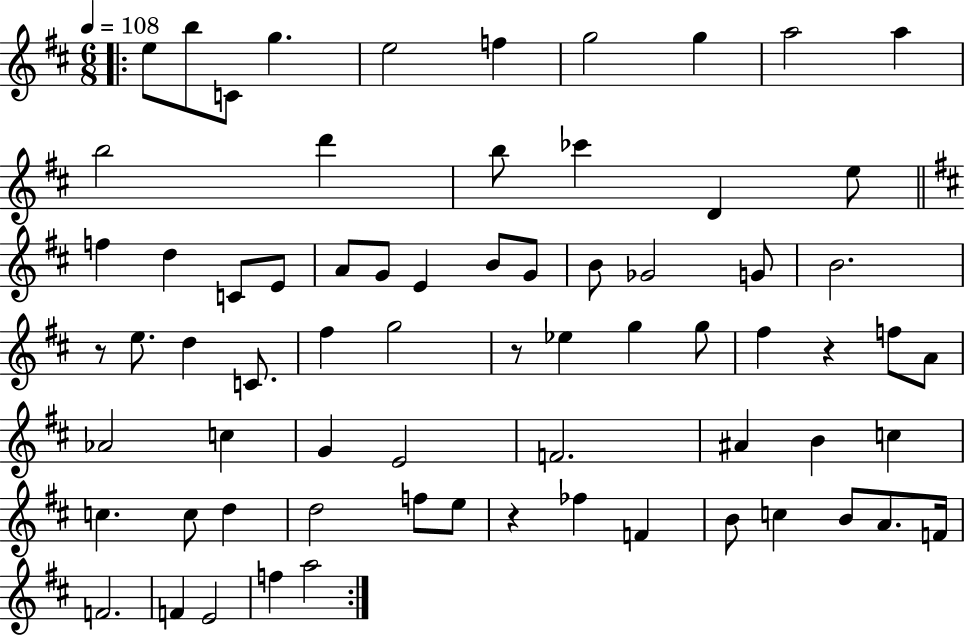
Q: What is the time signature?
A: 6/8